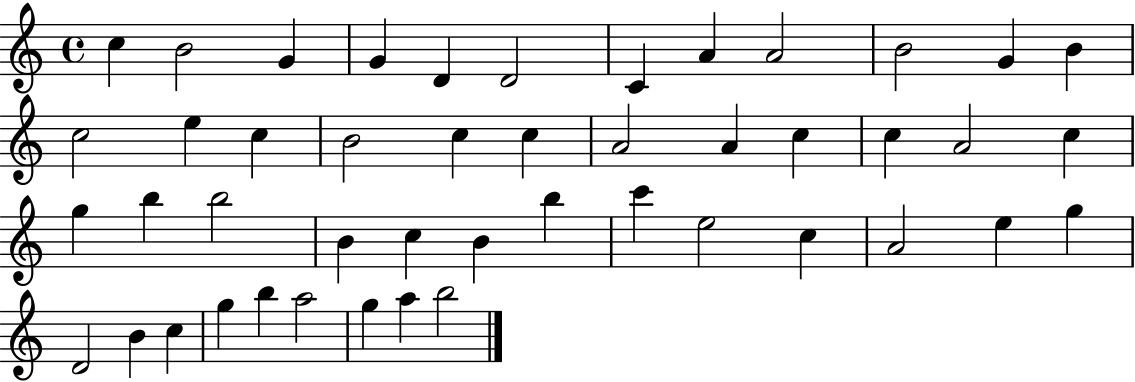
C5/q B4/h G4/q G4/q D4/q D4/h C4/q A4/q A4/h B4/h G4/q B4/q C5/h E5/q C5/q B4/h C5/q C5/q A4/h A4/q C5/q C5/q A4/h C5/q G5/q B5/q B5/h B4/q C5/q B4/q B5/q C6/q E5/h C5/q A4/h E5/q G5/q D4/h B4/q C5/q G5/q B5/q A5/h G5/q A5/q B5/h